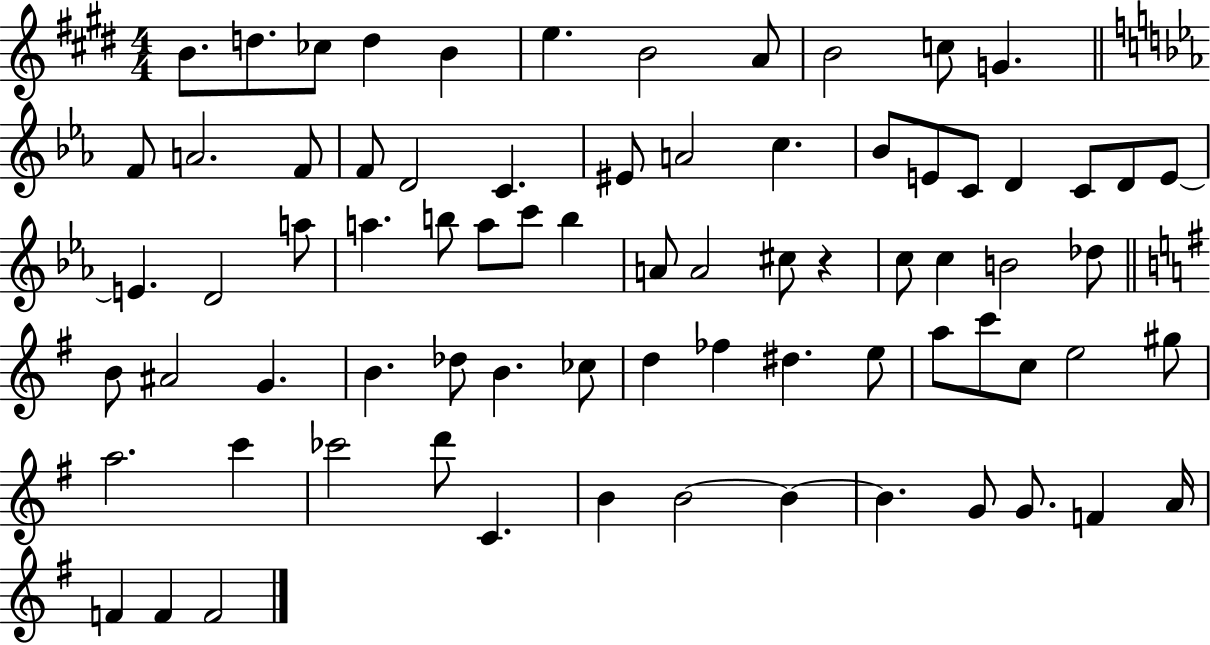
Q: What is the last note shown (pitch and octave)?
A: F4